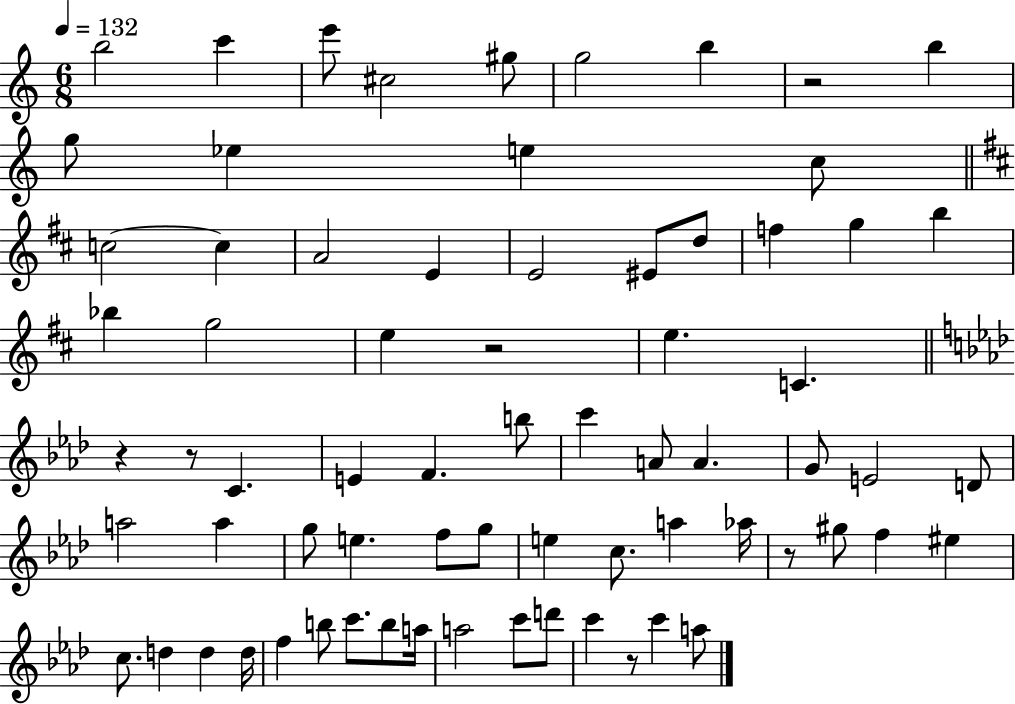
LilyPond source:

{
  \clef treble
  \numericTimeSignature
  \time 6/8
  \key c \major
  \tempo 4 = 132
  b''2 c'''4 | e'''8 cis''2 gis''8 | g''2 b''4 | r2 b''4 | \break g''8 ees''4 e''4 c''8 | \bar "||" \break \key b \minor c''2~ c''4 | a'2 e'4 | e'2 eis'8 d''8 | f''4 g''4 b''4 | \break bes''4 g''2 | e''4 r2 | e''4. c'4. | \bar "||" \break \key aes \major r4 r8 c'4. | e'4 f'4. b''8 | c'''4 a'8 a'4. | g'8 e'2 d'8 | \break a''2 a''4 | g''8 e''4. f''8 g''8 | e''4 c''8. a''4 aes''16 | r8 gis''8 f''4 eis''4 | \break c''8. d''4 d''4 d''16 | f''4 b''8 c'''8. b''8 a''16 | a''2 c'''8 d'''8 | c'''4 r8 c'''4 a''8 | \break \bar "|."
}